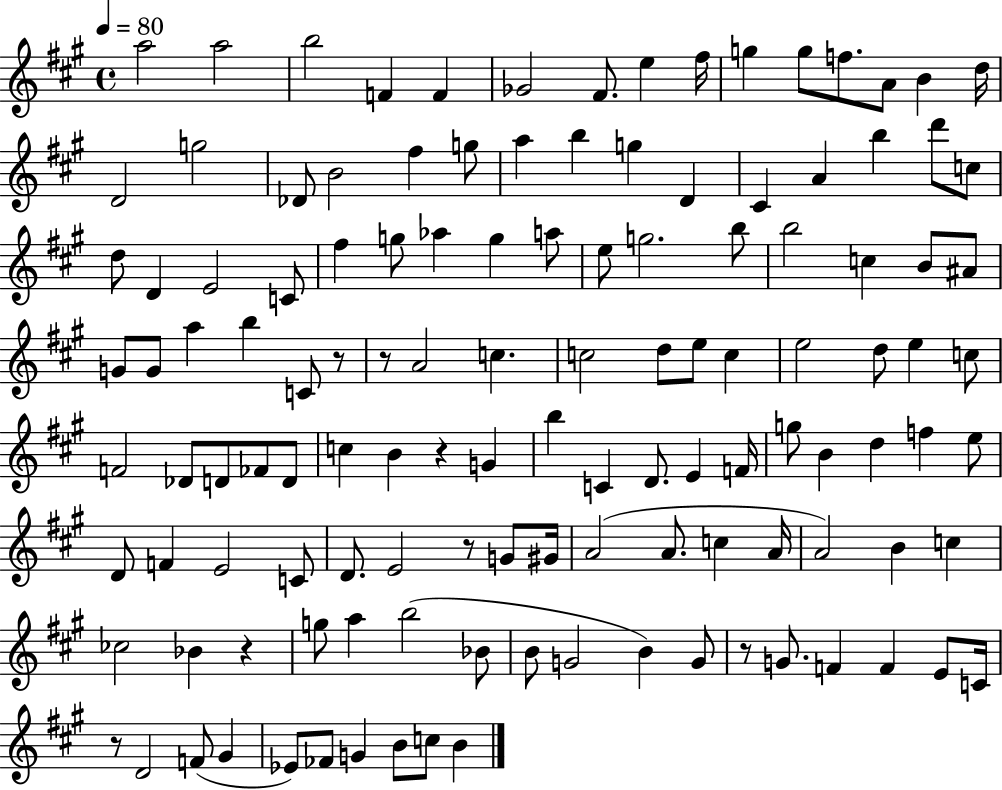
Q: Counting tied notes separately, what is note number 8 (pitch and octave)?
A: E5